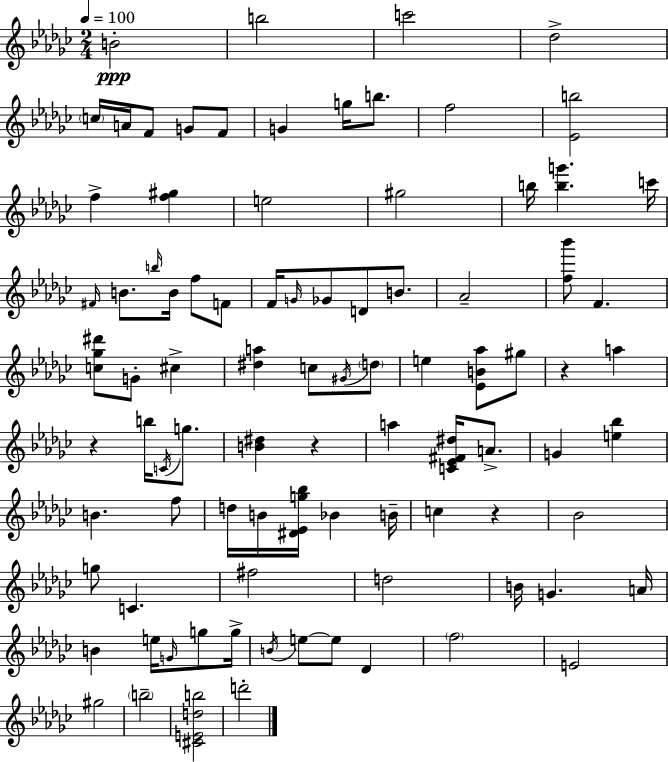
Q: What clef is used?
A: treble